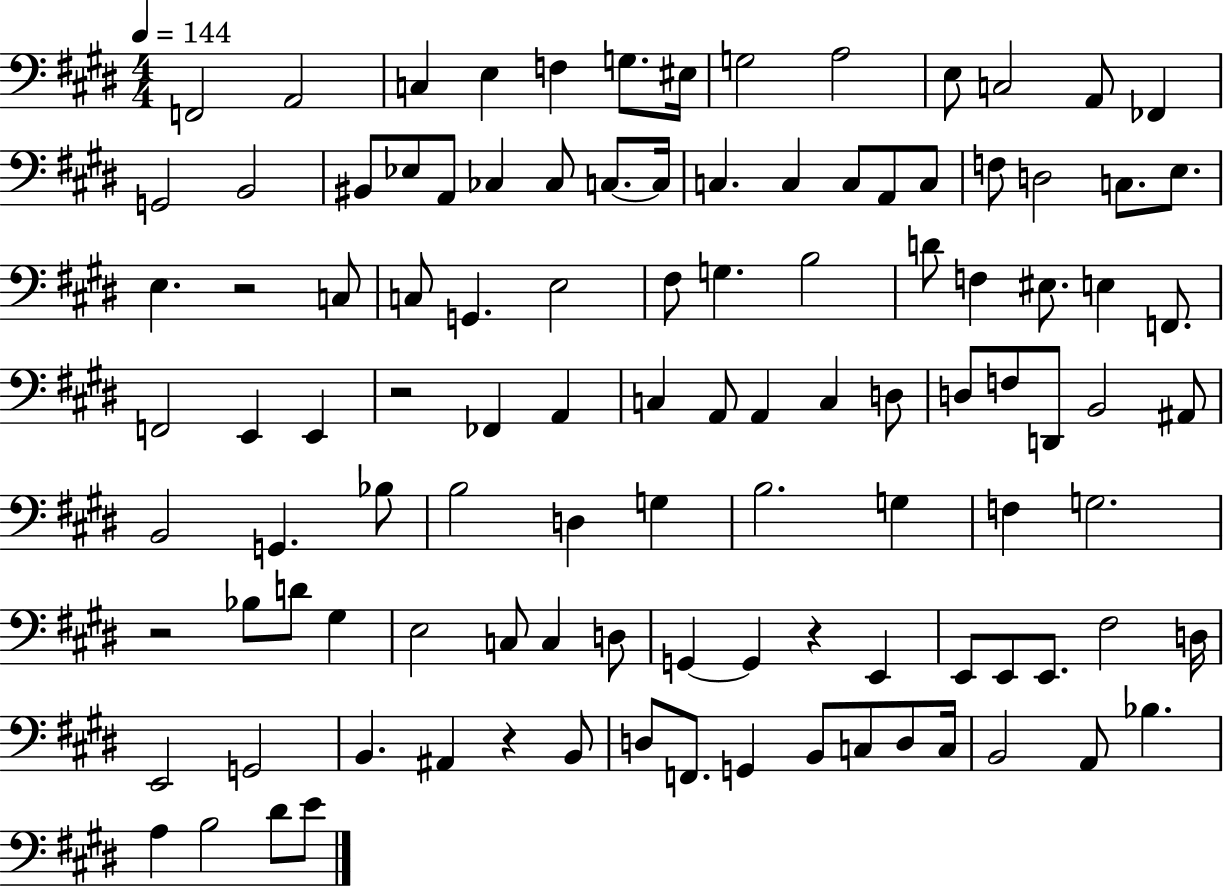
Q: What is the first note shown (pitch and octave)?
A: F2